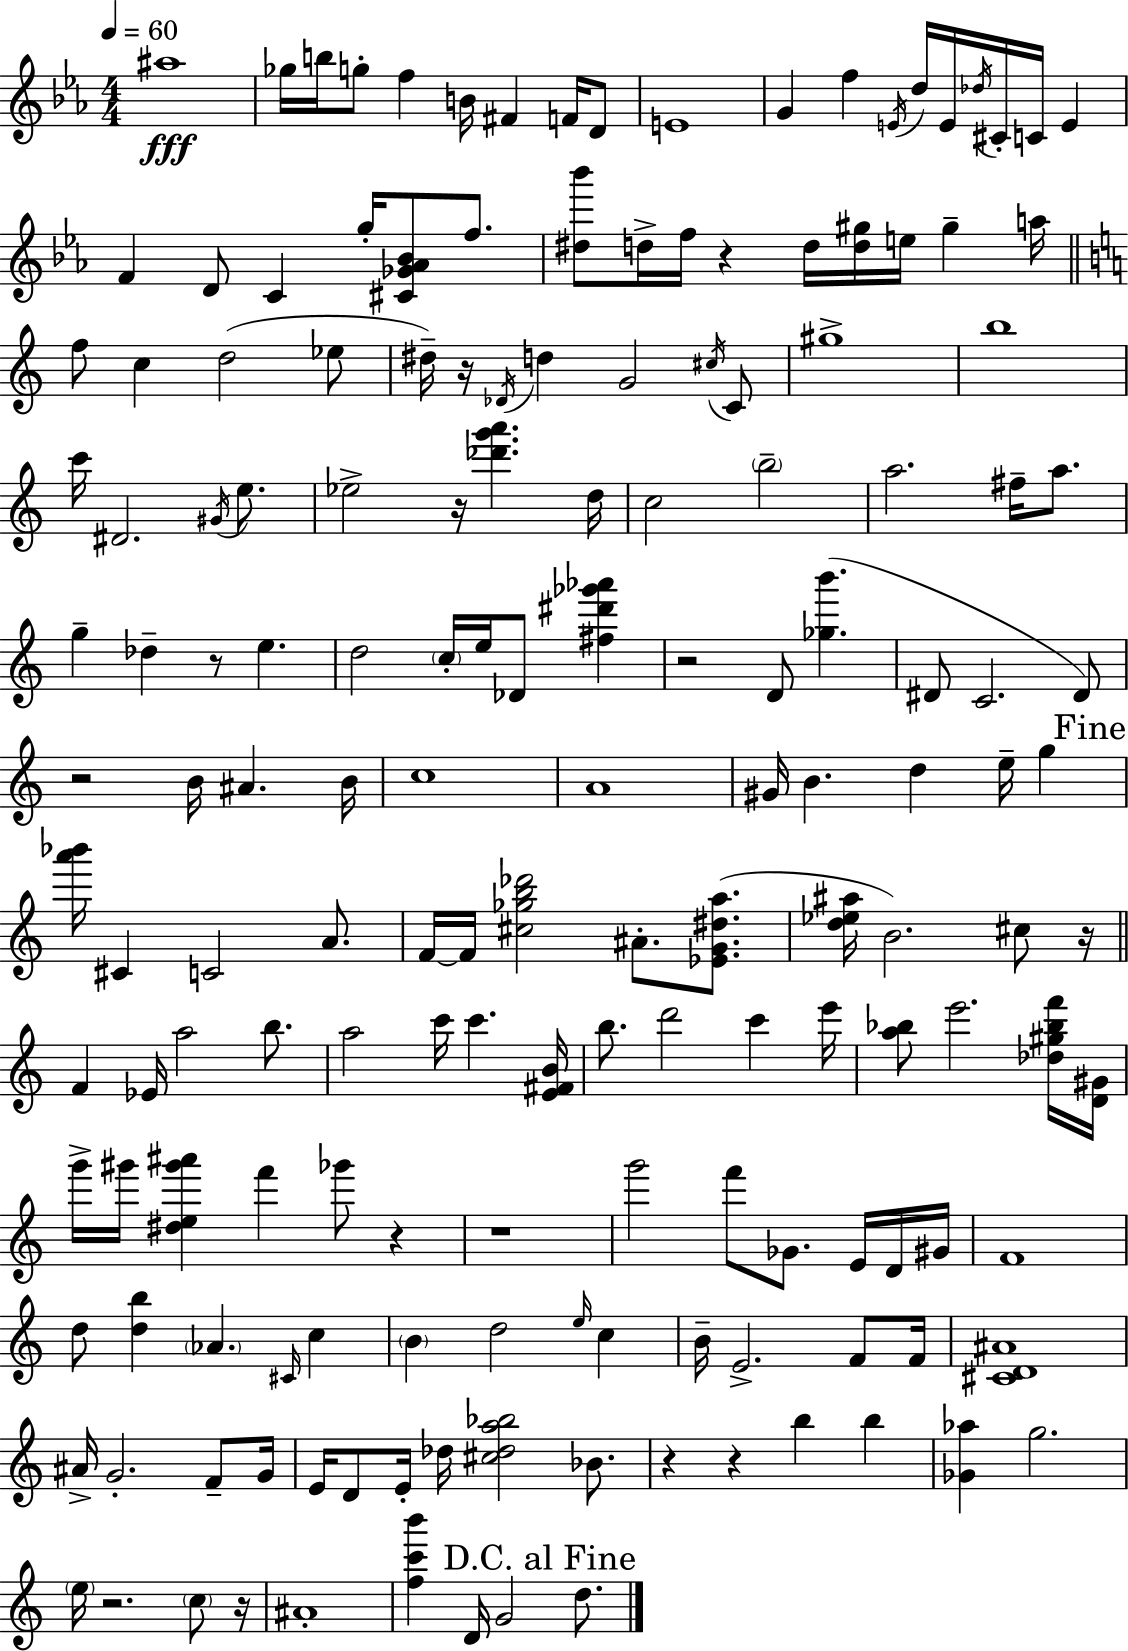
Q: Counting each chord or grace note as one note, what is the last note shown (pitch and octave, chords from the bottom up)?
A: D5